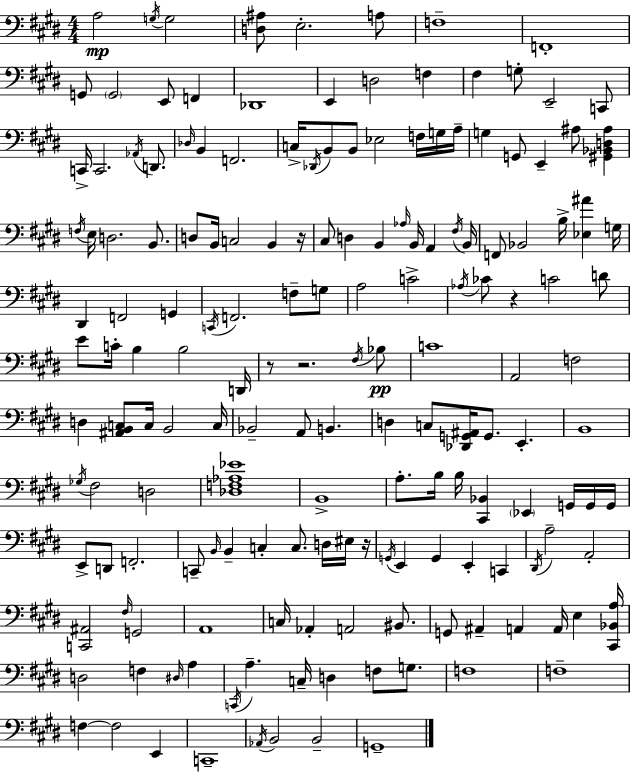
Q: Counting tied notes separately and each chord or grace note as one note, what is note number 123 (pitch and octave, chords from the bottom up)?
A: E2